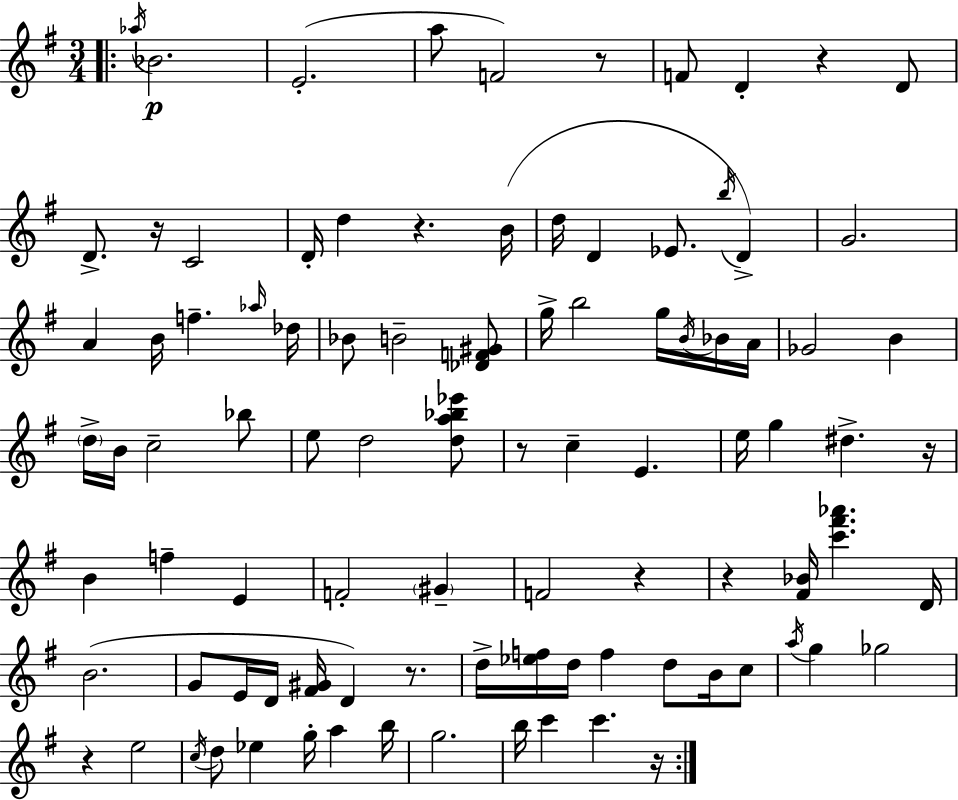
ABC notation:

X:1
T:
M:3/4
L:1/8
K:Em
|: {/_a/2} !p!_B6 | (.E6 | a =F4) z | =F .D2 z2 D |
!accent!D3/2 z/2 C4 | .D/2 d2 z3 (B/2 | d/2 D2 _E3/2 {/b/2} !accent!D2) | G6 |
A2 B/2 !tenuto!=f3 {_a/2} _d/2 | _B !tenuto!=B4 [_D=F^G] | !accent!g/2 b4 g/2 {/B/2} _B/2 A/2 | _G4 B2 |
!accent!d/2 B/2 !tenuto!c4 _b | e d4 [da_b_e'] | z !tenuto!c2 E3 | e/2 g2 !accent!^d3 z/2 |
B2 !tenuto!=f2 E2 | .=F4 !tenuto!^G2 | =F4 z2 | z2 [F_B]/2 [c'f'_a']3 D/2 |
(B6 | G E/2 D/2 [F^G]/2 D2) z3/2 | !accent!d/2 [_e=f]/2 d/2 =f2 d B/2 c | {/a/2} g2 _g4 |
z2 e4 | {/c/2} d _e2 .g/2 a2 b/2 | g6 | b/2 c'2 c'3 z/2 :|